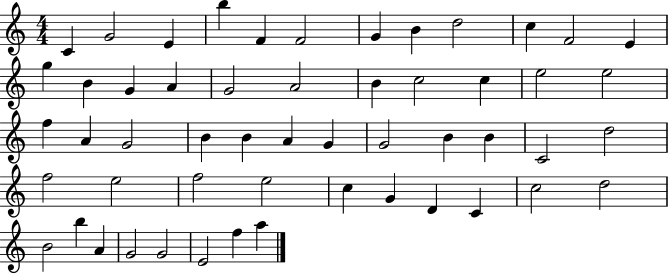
{
  \clef treble
  \numericTimeSignature
  \time 4/4
  \key c \major
  c'4 g'2 e'4 | b''4 f'4 f'2 | g'4 b'4 d''2 | c''4 f'2 e'4 | \break g''4 b'4 g'4 a'4 | g'2 a'2 | b'4 c''2 c''4 | e''2 e''2 | \break f''4 a'4 g'2 | b'4 b'4 a'4 g'4 | g'2 b'4 b'4 | c'2 d''2 | \break f''2 e''2 | f''2 e''2 | c''4 g'4 d'4 c'4 | c''2 d''2 | \break b'2 b''4 a'4 | g'2 g'2 | e'2 f''4 a''4 | \bar "|."
}